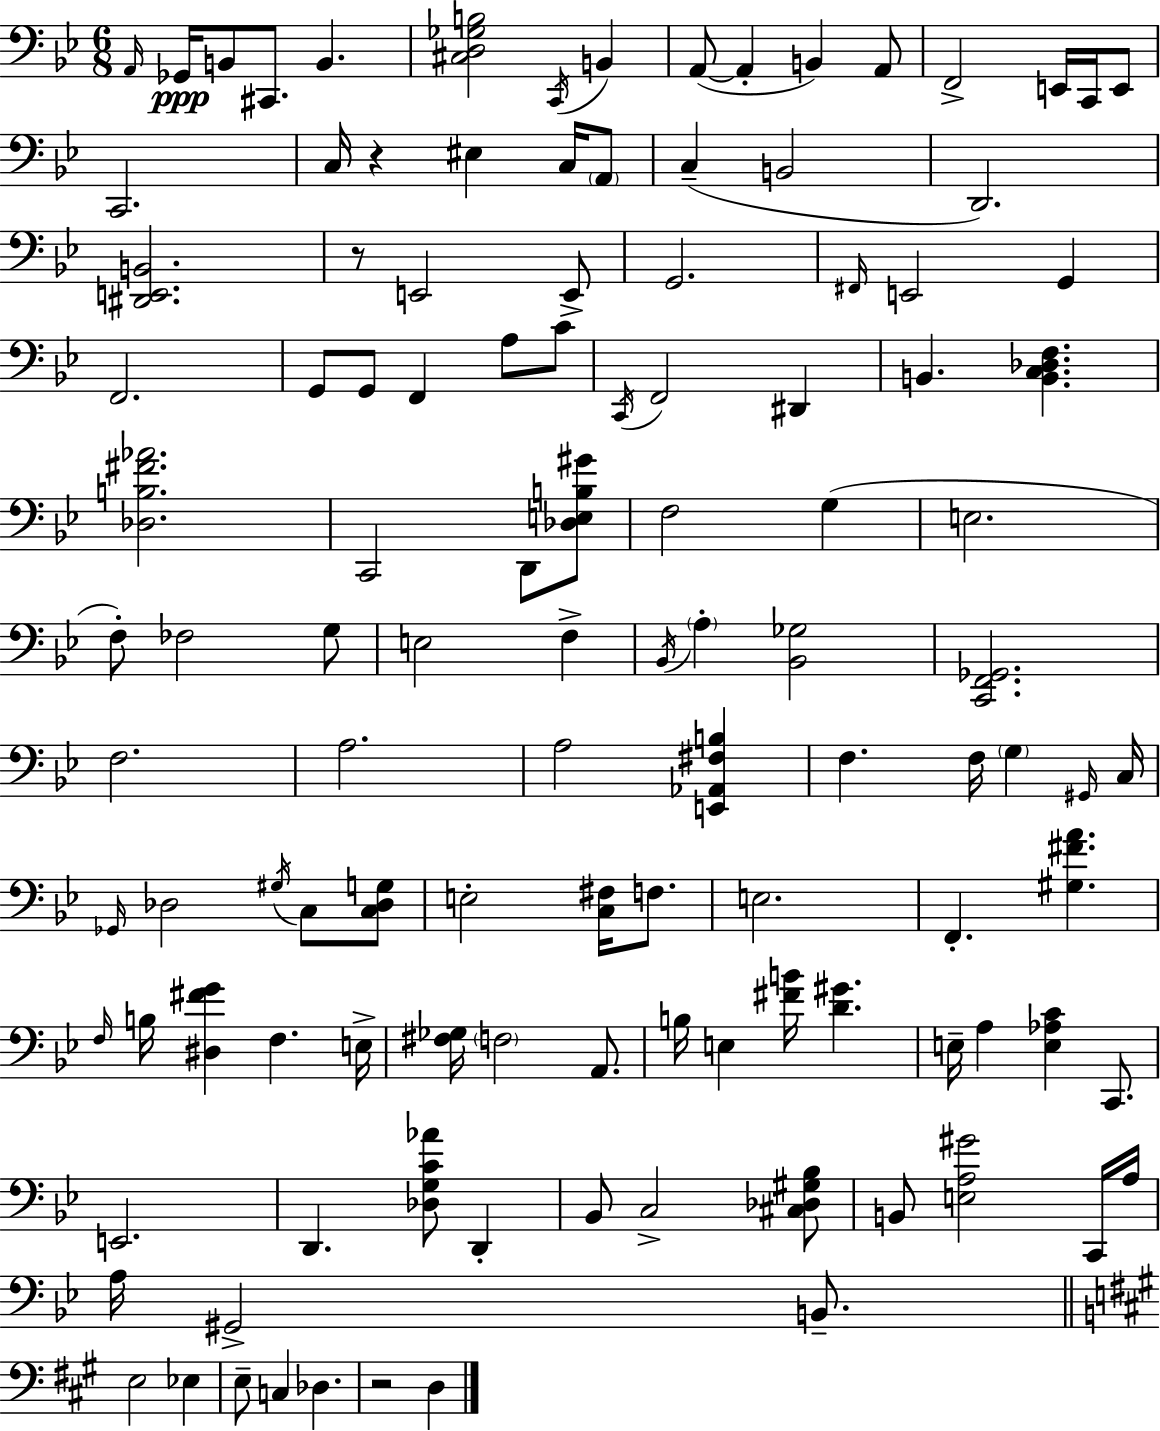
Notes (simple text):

{A2/s} Gb2/s B2/e C#2/e. B2/q. [C#3,D3,Gb3,B3]/h {C2/s} B2/q A2/e A2/q B2/q A2/e F2/h E2/s C2/s E2/e C2/h. C3/s R/q E#3/q C3/s A2/e C3/q B2/h D2/h. [D#2,E2,B2]/h. R/e E2/h E2/e G2/h. {F#2/s} E2/h G2/q F2/h. G2/e G2/e F2/q A3/e C4/e {C2/s} F2/h D#2/q B2/q. [B2,C3,Db3,F3]/q. [Db3,B3,F#4,Ab4]/h. C2/h D2/e [Db3,E3,B3,G#4]/e F3/h G3/q E3/h. F3/e Fb3/h G3/e E3/h F3/q {Bb2/s} A3/q [Bb2,Gb3]/h [C2,F2,Gb2]/h. F3/h. A3/h. A3/h [E2,Ab2,F#3,B3]/q F3/q. F3/s G3/q {G#2/s} C3/s {Gb2/s} Db3/h {G#3/s} C3/e [C3,Db3,G3]/e E3/h [C3,F#3]/s F3/e. E3/h. F2/q. [G#3,F#4,A4]/q. {F3/s} B3/s [D#3,F#4,G4]/q F3/q. E3/s [F#3,Gb3]/s F3/h A2/e. B3/s E3/q [F#4,B4]/s [D4,G#4]/q. E3/s A3/q [E3,Ab3,C4]/q C2/e. E2/h. D2/q. [Db3,G3,C4,Ab4]/e D2/q Bb2/e C3/h [C#3,Db3,G#3,Bb3]/e B2/e [E3,A3,G#4]/h C2/s A3/s A3/s G#2/h B2/e. E3/h Eb3/q E3/e C3/q Db3/q. R/h D3/q